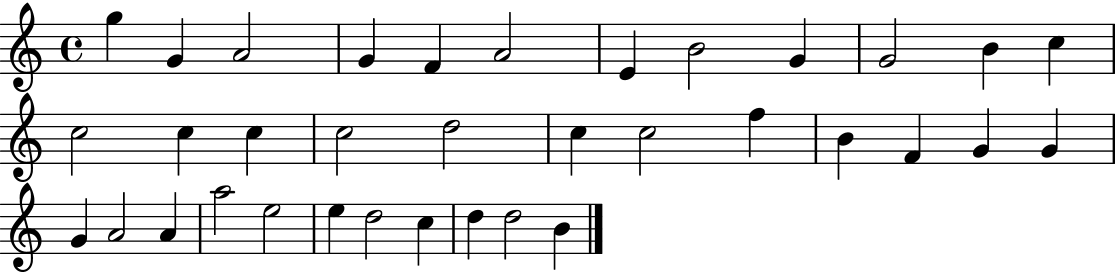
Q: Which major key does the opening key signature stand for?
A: C major